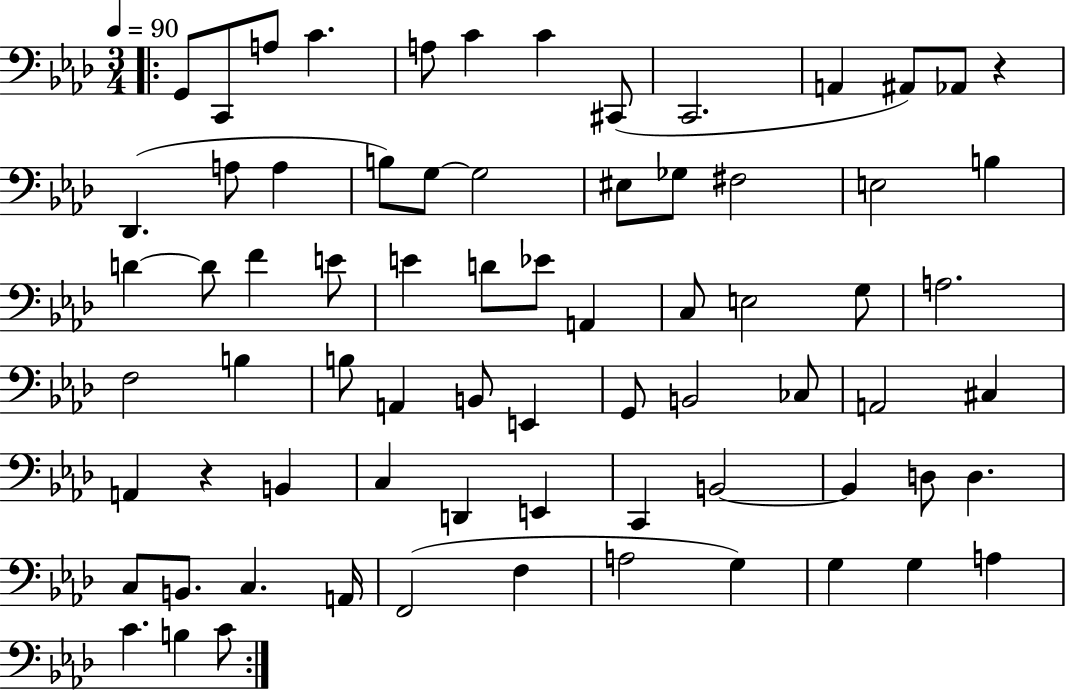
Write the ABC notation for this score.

X:1
T:
M:3/4
L:1/8
Q:1/4=90
K:Ab clef=bass
|: G,, C,, =A, C3 | =A, C2 C2 (^C,, | C,,6 | =A,,2 ^A,,) _A,, z2 |
(D,,3 =A, =A,2 | =B,) G,- G,4 | ^E, _G, ^F,4 | =E,4 =B,2 |
=D2- =D F2 =E | =E2 =D _E =A,,2 | C, =E,4 G, | =A,6 |
F,4 =B,2 | =B, =A,,2 =B,, =E,,2 | G,, =B,,4 _C, | =A,,4 ^C,2 |
=A,,2 z2 =B,,2 | C,2 =D,,2 =E,,2 | C,,2 =B,,4- | =B,,2 =D, =D,3 |
C, =B,,3/2 C,3 =A,,/2 | (F,,4 F,2 | =A,4 G,2) | G,2 G,2 =A,2 |
C3 =B,2 C :|